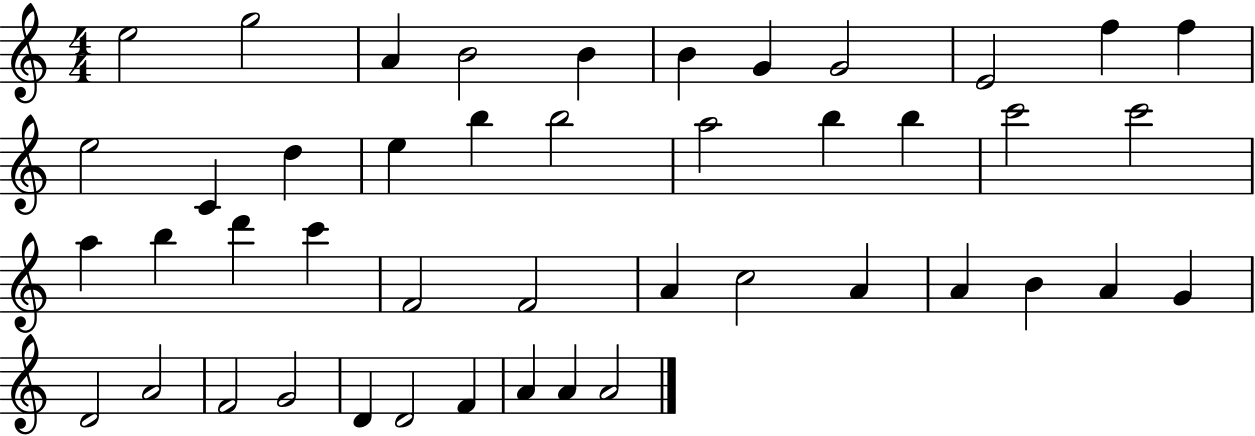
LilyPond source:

{
  \clef treble
  \numericTimeSignature
  \time 4/4
  \key c \major
  e''2 g''2 | a'4 b'2 b'4 | b'4 g'4 g'2 | e'2 f''4 f''4 | \break e''2 c'4 d''4 | e''4 b''4 b''2 | a''2 b''4 b''4 | c'''2 c'''2 | \break a''4 b''4 d'''4 c'''4 | f'2 f'2 | a'4 c''2 a'4 | a'4 b'4 a'4 g'4 | \break d'2 a'2 | f'2 g'2 | d'4 d'2 f'4 | a'4 a'4 a'2 | \break \bar "|."
}